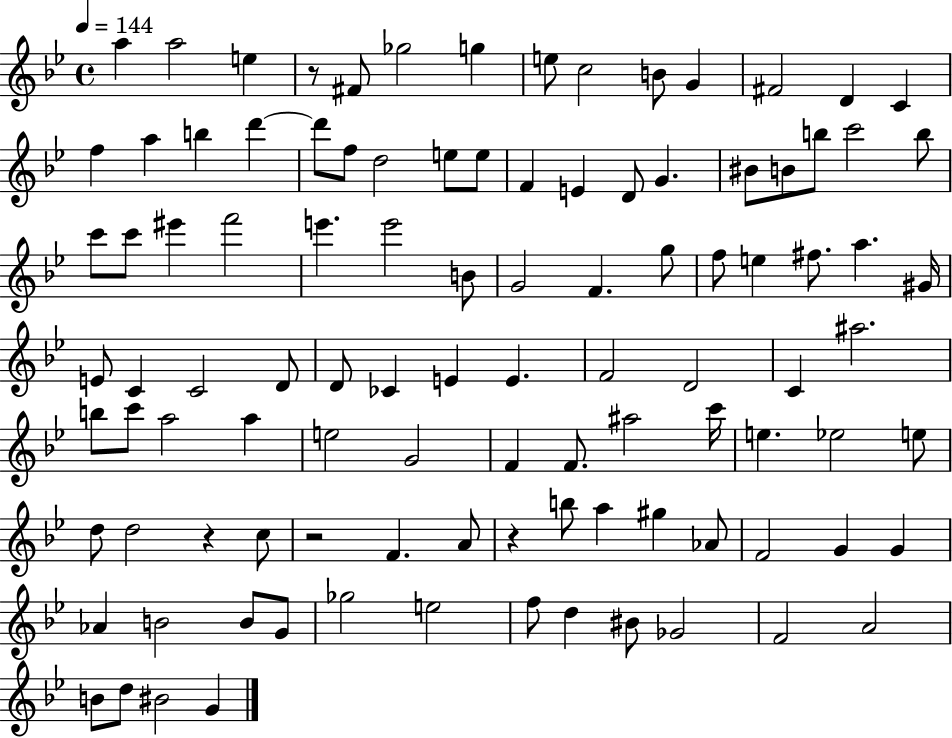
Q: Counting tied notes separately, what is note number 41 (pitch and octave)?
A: G5